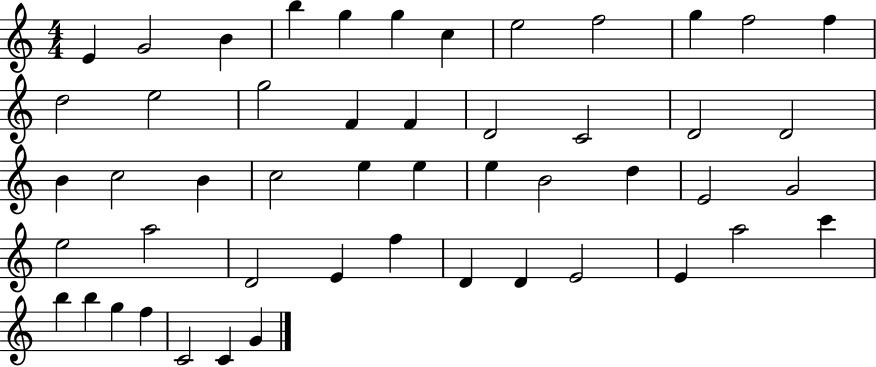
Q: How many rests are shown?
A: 0